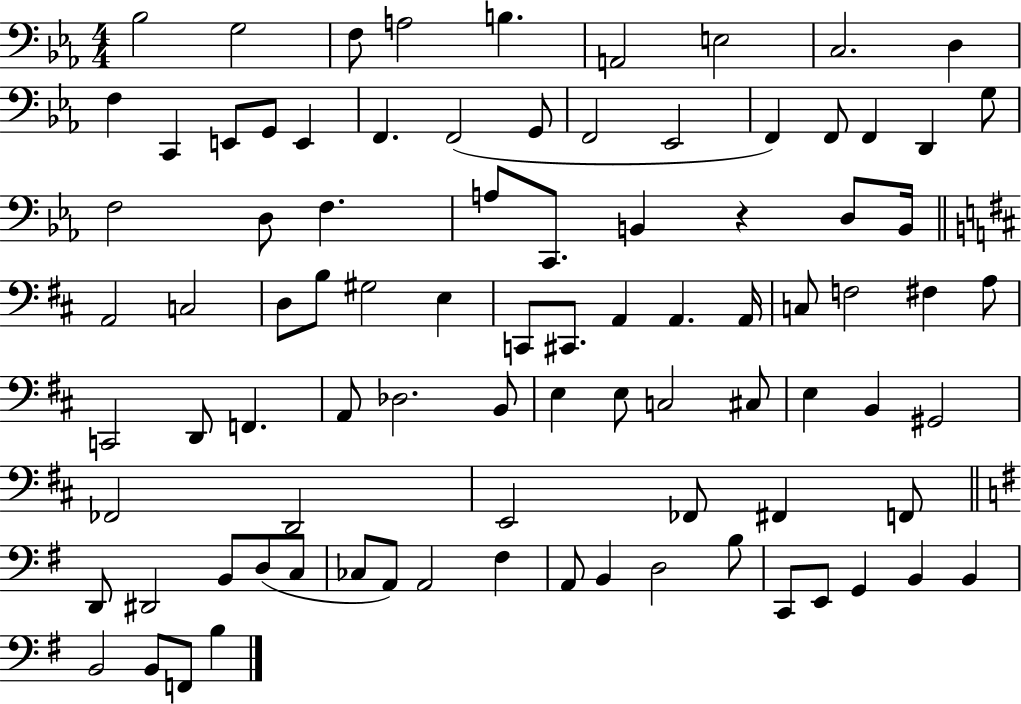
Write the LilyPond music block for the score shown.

{
  \clef bass
  \numericTimeSignature
  \time 4/4
  \key ees \major
  bes2 g2 | f8 a2 b4. | a,2 e2 | c2. d4 | \break f4 c,4 e,8 g,8 e,4 | f,4. f,2( g,8 | f,2 ees,2 | f,4) f,8 f,4 d,4 g8 | \break f2 d8 f4. | a8 c,8. b,4 r4 d8 b,16 | \bar "||" \break \key b \minor a,2 c2 | d8 b8 gis2 e4 | c,8 cis,8. a,4 a,4. a,16 | c8 f2 fis4 a8 | \break c,2 d,8 f,4. | a,8 des2. b,8 | e4 e8 c2 cis8 | e4 b,4 gis,2 | \break fes,2 d,2 | e,2 fes,8 fis,4 f,8 | \bar "||" \break \key g \major d,8 dis,2 b,8 d8( c8 | ces8 a,8) a,2 fis4 | a,8 b,4 d2 b8 | c,8 e,8 g,4 b,4 b,4 | \break b,2 b,8 f,8 b4 | \bar "|."
}